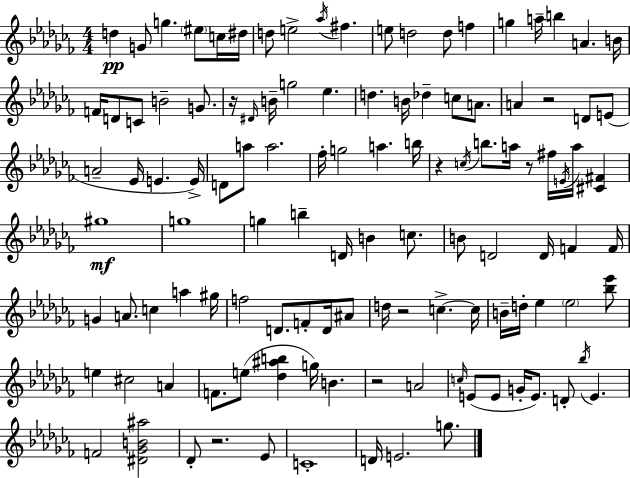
{
  \clef treble
  \numericTimeSignature
  \time 4/4
  \key aes \minor
  d''4\pp g'8 g''4. \parenthesize eis''8 c''16 dis''16 | d''8 e''2-> \acciaccatura { aes''16 } fis''4. | e''8 d''2 d''8 f''4 | g''4 a''16-- b''4 a'4. b'16 | \break f'16 d'8 c'8 b'2-- g'8. | r16 \grace { dis'16 } b'16-- g''2 ees''4. | d''4. b'16 des''4-- c''8 a'8. | a'4 r2 d'8 e'8( | \break a'2-- ees'16 e'4. e'16->) | d'8 a''8 a''2. | fes''16-. g''2 a''4. b''16 | r4 \acciaccatura { c''16 } b''8. a''16 r8 fis''16 \acciaccatura { e'16 } a''16 <cis' fis'>4 | \break gis''1\mf | g''1 | g''4 b''4-- d'16 b'4 c''8. | b'8 d'2 d'16 f'4 f'16 | \break g'4 a'8. c''4 a''4 gis''16 | f''2 d'8. f'8-. d'16 ais'8 | d''16 r2 c''4.->~ c''16 | b'16-- d''16-. ees''4 \parenthesize ees''2 <bes'' ees'''>8 | \break e''4 cis''2 a'4 | f'8. e''8( <des'' ais'' b''>4 g''16) b'4. | r2 a'2 | \grace { c''16 } e'8( e'8 g'16-. e'8.) d'8-. \acciaccatura { bes''16 } e'4. | \break f'2 <dis' ges' b' ais''>2 | des'8-. r2. ees'8 | c'1-. | d'16 e'2. g''8. | \break \bar "|."
}